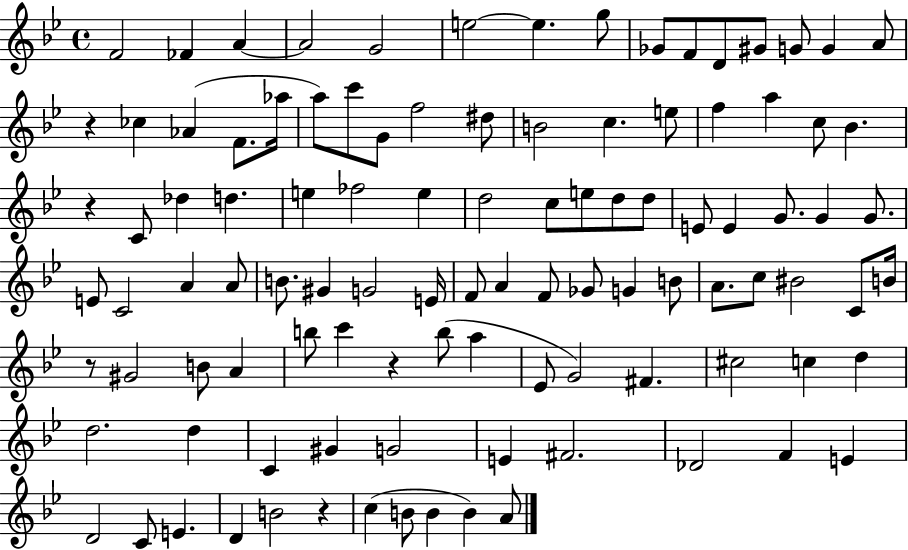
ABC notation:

X:1
T:
M:C
L:1/8
K:Bb
F4 _F2 A2- | A4 G4 | =e4- =e3 g | _G F D ^G =G =G2 A |
z2 _c2 (_A2 F3/2 _a/2 | a) c' G f4 ^d | =B4 c3 =e | f2 a2 c B3 |
z2 C _d2 =d3 | =e2 _f4 =e2 | d4 c =e d d | =E =E2 G3/2 G2 G3/2 |
=E C4 A2 A | =B3/2 ^G2 =G4 =E/2 | F A2 F _G =G2 =B | A3/2 c ^B4 C =B/2 |
z ^G4 =B A2 | =b c'2 z2 (=b a2 | E G4) ^F3 | ^c4 =c2 d2 |
d6 d2 | C2 ^G2 =G4 | =E2 ^F6 | _D4 F2 =E2 |
D4 C =E3 | D2 =B4 z2 | (c2 =B =B2 =B2) A |]